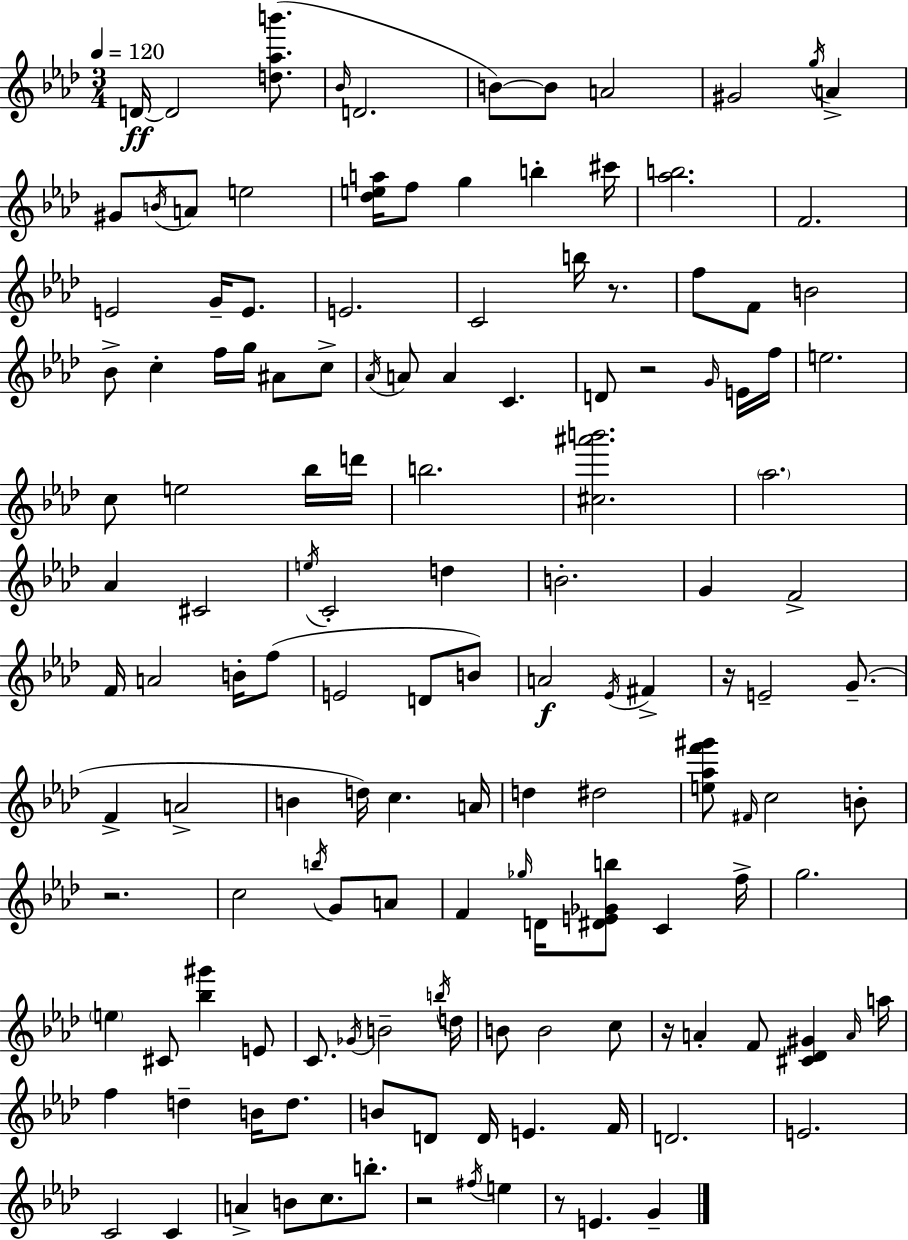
D4/s D4/h [D5,Ab5,B6]/e. {Bb4/s} D4/h. B4/e B4/e A4/h G#4/h {G5/s} A4/q G#4/e {B4/s} A4/e E5/h [Db5,E5,A5]/s F5/e G5/q B5/q C#6/s [Ab5,B5]/h. F4/h. E4/h G4/s E4/e. E4/h. C4/h B5/s R/e. F5/e F4/e B4/h Bb4/e C5/q F5/s G5/s A#4/e C5/e {Ab4/s} A4/e A4/q C4/q. D4/e R/h {G4/s} E4/s F5/s E5/h. C5/e E5/h Bb5/s D6/s B5/h. [C#5,A#6,B6]/h. Ab5/h. Ab4/q C#4/h {E5/s} C4/h D5/q B4/h. G4/q F4/h F4/s A4/h B4/s F5/e E4/h D4/e B4/e A4/h {Eb4/s} F#4/q R/s E4/h G4/e. F4/q A4/h B4/q D5/s C5/q. A4/s D5/q D#5/h [E5,Ab5,F6,G#6]/e {F#4/s} C5/h B4/e R/h. C5/h {B5/s} G4/e A4/e F4/q {Gb5/s} D4/s [D#4,E4,Gb4,B5]/e C4/q F5/s G5/h. E5/q C#4/e [Bb5,G#6]/q E4/e C4/e. {Gb4/s} B4/h {B5/s} D5/s B4/e B4/h C5/e R/s A4/q F4/e [C#4,Db4,G#4]/q {A4/s} A5/s F5/q D5/q B4/s D5/e. B4/e D4/e D4/s E4/q. F4/s D4/h. E4/h. C4/h C4/q A4/q B4/e C5/e. B5/e. R/h {F#5/s} E5/q R/e E4/q. G4/q